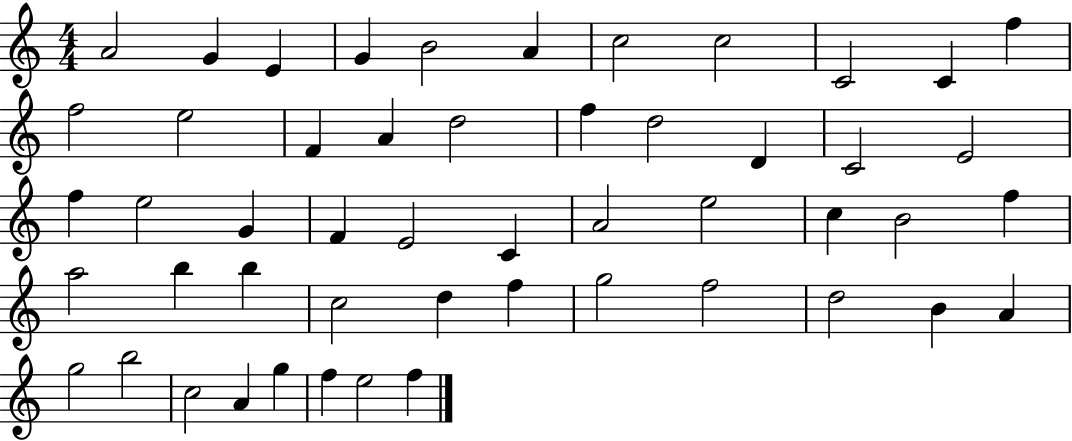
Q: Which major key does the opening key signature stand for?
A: C major